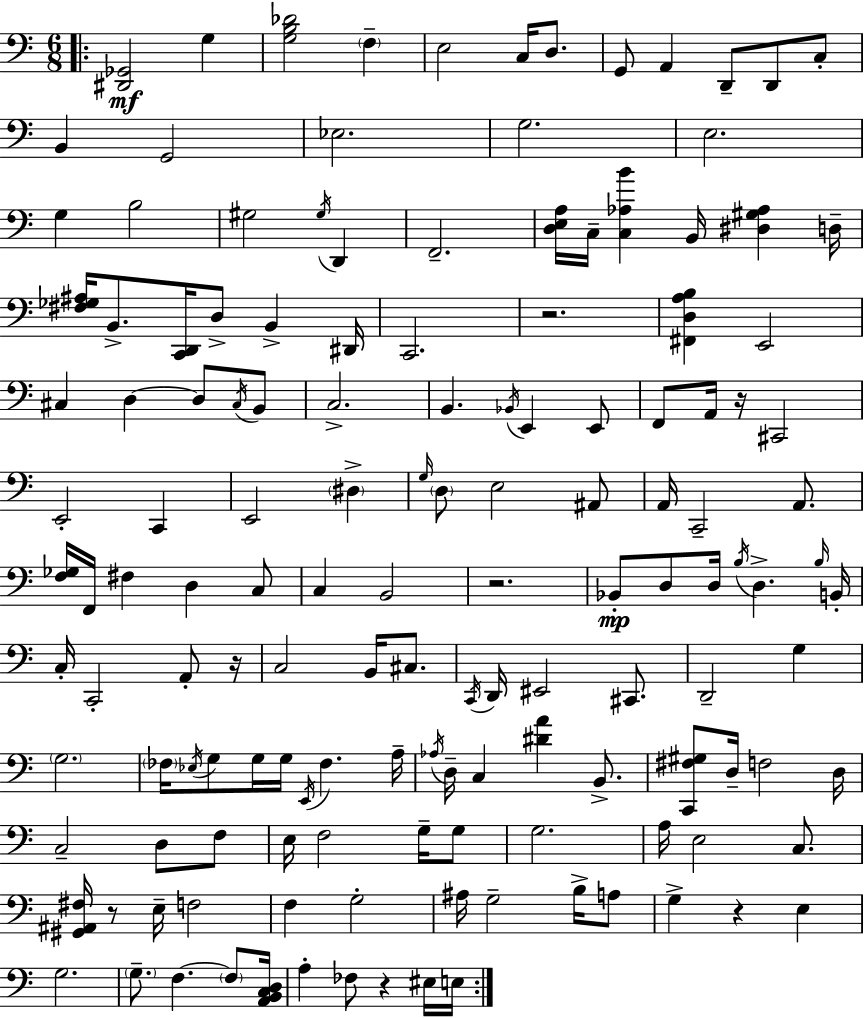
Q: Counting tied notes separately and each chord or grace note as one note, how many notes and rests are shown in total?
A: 144